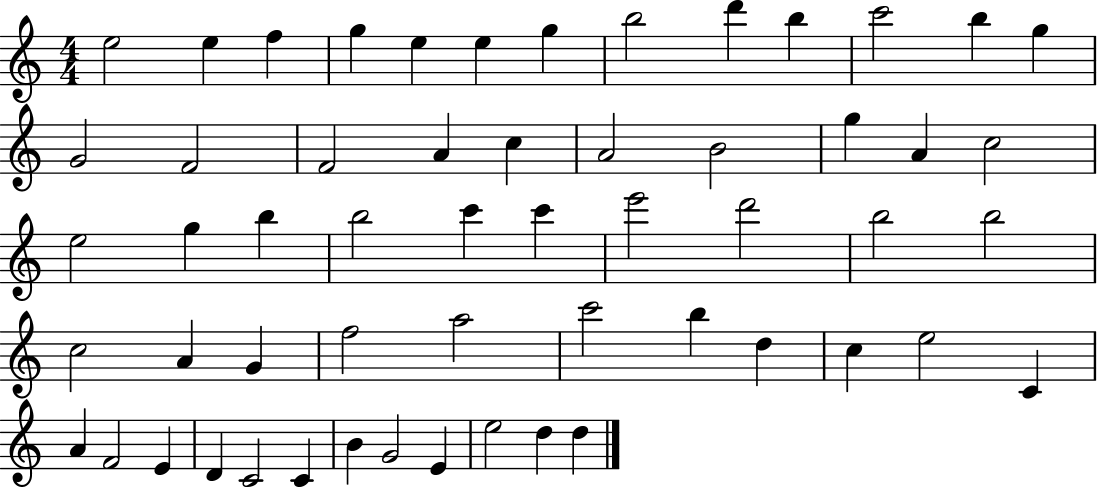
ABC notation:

X:1
T:
M:4/4
L:1/8
K:C
e4 e2 f2 | g2 e2 e2 g2 | b4 d'2 b2 | c'4 b2 g2 |
G4 F4 | F4 A2 c2 | A4 B4 | g2 A2 c4 |
e4 g2 b2 | b4 c'2 c'2 | e'4 d'4 | b4 b4 |
c4 A2 G2 | f4 a4 | c'4 b2 d2 | c2 e4 C2 |
A2 F4 E2 | D2 C4 C2 | B2 G4 E2 | e4 d2 d2 |]